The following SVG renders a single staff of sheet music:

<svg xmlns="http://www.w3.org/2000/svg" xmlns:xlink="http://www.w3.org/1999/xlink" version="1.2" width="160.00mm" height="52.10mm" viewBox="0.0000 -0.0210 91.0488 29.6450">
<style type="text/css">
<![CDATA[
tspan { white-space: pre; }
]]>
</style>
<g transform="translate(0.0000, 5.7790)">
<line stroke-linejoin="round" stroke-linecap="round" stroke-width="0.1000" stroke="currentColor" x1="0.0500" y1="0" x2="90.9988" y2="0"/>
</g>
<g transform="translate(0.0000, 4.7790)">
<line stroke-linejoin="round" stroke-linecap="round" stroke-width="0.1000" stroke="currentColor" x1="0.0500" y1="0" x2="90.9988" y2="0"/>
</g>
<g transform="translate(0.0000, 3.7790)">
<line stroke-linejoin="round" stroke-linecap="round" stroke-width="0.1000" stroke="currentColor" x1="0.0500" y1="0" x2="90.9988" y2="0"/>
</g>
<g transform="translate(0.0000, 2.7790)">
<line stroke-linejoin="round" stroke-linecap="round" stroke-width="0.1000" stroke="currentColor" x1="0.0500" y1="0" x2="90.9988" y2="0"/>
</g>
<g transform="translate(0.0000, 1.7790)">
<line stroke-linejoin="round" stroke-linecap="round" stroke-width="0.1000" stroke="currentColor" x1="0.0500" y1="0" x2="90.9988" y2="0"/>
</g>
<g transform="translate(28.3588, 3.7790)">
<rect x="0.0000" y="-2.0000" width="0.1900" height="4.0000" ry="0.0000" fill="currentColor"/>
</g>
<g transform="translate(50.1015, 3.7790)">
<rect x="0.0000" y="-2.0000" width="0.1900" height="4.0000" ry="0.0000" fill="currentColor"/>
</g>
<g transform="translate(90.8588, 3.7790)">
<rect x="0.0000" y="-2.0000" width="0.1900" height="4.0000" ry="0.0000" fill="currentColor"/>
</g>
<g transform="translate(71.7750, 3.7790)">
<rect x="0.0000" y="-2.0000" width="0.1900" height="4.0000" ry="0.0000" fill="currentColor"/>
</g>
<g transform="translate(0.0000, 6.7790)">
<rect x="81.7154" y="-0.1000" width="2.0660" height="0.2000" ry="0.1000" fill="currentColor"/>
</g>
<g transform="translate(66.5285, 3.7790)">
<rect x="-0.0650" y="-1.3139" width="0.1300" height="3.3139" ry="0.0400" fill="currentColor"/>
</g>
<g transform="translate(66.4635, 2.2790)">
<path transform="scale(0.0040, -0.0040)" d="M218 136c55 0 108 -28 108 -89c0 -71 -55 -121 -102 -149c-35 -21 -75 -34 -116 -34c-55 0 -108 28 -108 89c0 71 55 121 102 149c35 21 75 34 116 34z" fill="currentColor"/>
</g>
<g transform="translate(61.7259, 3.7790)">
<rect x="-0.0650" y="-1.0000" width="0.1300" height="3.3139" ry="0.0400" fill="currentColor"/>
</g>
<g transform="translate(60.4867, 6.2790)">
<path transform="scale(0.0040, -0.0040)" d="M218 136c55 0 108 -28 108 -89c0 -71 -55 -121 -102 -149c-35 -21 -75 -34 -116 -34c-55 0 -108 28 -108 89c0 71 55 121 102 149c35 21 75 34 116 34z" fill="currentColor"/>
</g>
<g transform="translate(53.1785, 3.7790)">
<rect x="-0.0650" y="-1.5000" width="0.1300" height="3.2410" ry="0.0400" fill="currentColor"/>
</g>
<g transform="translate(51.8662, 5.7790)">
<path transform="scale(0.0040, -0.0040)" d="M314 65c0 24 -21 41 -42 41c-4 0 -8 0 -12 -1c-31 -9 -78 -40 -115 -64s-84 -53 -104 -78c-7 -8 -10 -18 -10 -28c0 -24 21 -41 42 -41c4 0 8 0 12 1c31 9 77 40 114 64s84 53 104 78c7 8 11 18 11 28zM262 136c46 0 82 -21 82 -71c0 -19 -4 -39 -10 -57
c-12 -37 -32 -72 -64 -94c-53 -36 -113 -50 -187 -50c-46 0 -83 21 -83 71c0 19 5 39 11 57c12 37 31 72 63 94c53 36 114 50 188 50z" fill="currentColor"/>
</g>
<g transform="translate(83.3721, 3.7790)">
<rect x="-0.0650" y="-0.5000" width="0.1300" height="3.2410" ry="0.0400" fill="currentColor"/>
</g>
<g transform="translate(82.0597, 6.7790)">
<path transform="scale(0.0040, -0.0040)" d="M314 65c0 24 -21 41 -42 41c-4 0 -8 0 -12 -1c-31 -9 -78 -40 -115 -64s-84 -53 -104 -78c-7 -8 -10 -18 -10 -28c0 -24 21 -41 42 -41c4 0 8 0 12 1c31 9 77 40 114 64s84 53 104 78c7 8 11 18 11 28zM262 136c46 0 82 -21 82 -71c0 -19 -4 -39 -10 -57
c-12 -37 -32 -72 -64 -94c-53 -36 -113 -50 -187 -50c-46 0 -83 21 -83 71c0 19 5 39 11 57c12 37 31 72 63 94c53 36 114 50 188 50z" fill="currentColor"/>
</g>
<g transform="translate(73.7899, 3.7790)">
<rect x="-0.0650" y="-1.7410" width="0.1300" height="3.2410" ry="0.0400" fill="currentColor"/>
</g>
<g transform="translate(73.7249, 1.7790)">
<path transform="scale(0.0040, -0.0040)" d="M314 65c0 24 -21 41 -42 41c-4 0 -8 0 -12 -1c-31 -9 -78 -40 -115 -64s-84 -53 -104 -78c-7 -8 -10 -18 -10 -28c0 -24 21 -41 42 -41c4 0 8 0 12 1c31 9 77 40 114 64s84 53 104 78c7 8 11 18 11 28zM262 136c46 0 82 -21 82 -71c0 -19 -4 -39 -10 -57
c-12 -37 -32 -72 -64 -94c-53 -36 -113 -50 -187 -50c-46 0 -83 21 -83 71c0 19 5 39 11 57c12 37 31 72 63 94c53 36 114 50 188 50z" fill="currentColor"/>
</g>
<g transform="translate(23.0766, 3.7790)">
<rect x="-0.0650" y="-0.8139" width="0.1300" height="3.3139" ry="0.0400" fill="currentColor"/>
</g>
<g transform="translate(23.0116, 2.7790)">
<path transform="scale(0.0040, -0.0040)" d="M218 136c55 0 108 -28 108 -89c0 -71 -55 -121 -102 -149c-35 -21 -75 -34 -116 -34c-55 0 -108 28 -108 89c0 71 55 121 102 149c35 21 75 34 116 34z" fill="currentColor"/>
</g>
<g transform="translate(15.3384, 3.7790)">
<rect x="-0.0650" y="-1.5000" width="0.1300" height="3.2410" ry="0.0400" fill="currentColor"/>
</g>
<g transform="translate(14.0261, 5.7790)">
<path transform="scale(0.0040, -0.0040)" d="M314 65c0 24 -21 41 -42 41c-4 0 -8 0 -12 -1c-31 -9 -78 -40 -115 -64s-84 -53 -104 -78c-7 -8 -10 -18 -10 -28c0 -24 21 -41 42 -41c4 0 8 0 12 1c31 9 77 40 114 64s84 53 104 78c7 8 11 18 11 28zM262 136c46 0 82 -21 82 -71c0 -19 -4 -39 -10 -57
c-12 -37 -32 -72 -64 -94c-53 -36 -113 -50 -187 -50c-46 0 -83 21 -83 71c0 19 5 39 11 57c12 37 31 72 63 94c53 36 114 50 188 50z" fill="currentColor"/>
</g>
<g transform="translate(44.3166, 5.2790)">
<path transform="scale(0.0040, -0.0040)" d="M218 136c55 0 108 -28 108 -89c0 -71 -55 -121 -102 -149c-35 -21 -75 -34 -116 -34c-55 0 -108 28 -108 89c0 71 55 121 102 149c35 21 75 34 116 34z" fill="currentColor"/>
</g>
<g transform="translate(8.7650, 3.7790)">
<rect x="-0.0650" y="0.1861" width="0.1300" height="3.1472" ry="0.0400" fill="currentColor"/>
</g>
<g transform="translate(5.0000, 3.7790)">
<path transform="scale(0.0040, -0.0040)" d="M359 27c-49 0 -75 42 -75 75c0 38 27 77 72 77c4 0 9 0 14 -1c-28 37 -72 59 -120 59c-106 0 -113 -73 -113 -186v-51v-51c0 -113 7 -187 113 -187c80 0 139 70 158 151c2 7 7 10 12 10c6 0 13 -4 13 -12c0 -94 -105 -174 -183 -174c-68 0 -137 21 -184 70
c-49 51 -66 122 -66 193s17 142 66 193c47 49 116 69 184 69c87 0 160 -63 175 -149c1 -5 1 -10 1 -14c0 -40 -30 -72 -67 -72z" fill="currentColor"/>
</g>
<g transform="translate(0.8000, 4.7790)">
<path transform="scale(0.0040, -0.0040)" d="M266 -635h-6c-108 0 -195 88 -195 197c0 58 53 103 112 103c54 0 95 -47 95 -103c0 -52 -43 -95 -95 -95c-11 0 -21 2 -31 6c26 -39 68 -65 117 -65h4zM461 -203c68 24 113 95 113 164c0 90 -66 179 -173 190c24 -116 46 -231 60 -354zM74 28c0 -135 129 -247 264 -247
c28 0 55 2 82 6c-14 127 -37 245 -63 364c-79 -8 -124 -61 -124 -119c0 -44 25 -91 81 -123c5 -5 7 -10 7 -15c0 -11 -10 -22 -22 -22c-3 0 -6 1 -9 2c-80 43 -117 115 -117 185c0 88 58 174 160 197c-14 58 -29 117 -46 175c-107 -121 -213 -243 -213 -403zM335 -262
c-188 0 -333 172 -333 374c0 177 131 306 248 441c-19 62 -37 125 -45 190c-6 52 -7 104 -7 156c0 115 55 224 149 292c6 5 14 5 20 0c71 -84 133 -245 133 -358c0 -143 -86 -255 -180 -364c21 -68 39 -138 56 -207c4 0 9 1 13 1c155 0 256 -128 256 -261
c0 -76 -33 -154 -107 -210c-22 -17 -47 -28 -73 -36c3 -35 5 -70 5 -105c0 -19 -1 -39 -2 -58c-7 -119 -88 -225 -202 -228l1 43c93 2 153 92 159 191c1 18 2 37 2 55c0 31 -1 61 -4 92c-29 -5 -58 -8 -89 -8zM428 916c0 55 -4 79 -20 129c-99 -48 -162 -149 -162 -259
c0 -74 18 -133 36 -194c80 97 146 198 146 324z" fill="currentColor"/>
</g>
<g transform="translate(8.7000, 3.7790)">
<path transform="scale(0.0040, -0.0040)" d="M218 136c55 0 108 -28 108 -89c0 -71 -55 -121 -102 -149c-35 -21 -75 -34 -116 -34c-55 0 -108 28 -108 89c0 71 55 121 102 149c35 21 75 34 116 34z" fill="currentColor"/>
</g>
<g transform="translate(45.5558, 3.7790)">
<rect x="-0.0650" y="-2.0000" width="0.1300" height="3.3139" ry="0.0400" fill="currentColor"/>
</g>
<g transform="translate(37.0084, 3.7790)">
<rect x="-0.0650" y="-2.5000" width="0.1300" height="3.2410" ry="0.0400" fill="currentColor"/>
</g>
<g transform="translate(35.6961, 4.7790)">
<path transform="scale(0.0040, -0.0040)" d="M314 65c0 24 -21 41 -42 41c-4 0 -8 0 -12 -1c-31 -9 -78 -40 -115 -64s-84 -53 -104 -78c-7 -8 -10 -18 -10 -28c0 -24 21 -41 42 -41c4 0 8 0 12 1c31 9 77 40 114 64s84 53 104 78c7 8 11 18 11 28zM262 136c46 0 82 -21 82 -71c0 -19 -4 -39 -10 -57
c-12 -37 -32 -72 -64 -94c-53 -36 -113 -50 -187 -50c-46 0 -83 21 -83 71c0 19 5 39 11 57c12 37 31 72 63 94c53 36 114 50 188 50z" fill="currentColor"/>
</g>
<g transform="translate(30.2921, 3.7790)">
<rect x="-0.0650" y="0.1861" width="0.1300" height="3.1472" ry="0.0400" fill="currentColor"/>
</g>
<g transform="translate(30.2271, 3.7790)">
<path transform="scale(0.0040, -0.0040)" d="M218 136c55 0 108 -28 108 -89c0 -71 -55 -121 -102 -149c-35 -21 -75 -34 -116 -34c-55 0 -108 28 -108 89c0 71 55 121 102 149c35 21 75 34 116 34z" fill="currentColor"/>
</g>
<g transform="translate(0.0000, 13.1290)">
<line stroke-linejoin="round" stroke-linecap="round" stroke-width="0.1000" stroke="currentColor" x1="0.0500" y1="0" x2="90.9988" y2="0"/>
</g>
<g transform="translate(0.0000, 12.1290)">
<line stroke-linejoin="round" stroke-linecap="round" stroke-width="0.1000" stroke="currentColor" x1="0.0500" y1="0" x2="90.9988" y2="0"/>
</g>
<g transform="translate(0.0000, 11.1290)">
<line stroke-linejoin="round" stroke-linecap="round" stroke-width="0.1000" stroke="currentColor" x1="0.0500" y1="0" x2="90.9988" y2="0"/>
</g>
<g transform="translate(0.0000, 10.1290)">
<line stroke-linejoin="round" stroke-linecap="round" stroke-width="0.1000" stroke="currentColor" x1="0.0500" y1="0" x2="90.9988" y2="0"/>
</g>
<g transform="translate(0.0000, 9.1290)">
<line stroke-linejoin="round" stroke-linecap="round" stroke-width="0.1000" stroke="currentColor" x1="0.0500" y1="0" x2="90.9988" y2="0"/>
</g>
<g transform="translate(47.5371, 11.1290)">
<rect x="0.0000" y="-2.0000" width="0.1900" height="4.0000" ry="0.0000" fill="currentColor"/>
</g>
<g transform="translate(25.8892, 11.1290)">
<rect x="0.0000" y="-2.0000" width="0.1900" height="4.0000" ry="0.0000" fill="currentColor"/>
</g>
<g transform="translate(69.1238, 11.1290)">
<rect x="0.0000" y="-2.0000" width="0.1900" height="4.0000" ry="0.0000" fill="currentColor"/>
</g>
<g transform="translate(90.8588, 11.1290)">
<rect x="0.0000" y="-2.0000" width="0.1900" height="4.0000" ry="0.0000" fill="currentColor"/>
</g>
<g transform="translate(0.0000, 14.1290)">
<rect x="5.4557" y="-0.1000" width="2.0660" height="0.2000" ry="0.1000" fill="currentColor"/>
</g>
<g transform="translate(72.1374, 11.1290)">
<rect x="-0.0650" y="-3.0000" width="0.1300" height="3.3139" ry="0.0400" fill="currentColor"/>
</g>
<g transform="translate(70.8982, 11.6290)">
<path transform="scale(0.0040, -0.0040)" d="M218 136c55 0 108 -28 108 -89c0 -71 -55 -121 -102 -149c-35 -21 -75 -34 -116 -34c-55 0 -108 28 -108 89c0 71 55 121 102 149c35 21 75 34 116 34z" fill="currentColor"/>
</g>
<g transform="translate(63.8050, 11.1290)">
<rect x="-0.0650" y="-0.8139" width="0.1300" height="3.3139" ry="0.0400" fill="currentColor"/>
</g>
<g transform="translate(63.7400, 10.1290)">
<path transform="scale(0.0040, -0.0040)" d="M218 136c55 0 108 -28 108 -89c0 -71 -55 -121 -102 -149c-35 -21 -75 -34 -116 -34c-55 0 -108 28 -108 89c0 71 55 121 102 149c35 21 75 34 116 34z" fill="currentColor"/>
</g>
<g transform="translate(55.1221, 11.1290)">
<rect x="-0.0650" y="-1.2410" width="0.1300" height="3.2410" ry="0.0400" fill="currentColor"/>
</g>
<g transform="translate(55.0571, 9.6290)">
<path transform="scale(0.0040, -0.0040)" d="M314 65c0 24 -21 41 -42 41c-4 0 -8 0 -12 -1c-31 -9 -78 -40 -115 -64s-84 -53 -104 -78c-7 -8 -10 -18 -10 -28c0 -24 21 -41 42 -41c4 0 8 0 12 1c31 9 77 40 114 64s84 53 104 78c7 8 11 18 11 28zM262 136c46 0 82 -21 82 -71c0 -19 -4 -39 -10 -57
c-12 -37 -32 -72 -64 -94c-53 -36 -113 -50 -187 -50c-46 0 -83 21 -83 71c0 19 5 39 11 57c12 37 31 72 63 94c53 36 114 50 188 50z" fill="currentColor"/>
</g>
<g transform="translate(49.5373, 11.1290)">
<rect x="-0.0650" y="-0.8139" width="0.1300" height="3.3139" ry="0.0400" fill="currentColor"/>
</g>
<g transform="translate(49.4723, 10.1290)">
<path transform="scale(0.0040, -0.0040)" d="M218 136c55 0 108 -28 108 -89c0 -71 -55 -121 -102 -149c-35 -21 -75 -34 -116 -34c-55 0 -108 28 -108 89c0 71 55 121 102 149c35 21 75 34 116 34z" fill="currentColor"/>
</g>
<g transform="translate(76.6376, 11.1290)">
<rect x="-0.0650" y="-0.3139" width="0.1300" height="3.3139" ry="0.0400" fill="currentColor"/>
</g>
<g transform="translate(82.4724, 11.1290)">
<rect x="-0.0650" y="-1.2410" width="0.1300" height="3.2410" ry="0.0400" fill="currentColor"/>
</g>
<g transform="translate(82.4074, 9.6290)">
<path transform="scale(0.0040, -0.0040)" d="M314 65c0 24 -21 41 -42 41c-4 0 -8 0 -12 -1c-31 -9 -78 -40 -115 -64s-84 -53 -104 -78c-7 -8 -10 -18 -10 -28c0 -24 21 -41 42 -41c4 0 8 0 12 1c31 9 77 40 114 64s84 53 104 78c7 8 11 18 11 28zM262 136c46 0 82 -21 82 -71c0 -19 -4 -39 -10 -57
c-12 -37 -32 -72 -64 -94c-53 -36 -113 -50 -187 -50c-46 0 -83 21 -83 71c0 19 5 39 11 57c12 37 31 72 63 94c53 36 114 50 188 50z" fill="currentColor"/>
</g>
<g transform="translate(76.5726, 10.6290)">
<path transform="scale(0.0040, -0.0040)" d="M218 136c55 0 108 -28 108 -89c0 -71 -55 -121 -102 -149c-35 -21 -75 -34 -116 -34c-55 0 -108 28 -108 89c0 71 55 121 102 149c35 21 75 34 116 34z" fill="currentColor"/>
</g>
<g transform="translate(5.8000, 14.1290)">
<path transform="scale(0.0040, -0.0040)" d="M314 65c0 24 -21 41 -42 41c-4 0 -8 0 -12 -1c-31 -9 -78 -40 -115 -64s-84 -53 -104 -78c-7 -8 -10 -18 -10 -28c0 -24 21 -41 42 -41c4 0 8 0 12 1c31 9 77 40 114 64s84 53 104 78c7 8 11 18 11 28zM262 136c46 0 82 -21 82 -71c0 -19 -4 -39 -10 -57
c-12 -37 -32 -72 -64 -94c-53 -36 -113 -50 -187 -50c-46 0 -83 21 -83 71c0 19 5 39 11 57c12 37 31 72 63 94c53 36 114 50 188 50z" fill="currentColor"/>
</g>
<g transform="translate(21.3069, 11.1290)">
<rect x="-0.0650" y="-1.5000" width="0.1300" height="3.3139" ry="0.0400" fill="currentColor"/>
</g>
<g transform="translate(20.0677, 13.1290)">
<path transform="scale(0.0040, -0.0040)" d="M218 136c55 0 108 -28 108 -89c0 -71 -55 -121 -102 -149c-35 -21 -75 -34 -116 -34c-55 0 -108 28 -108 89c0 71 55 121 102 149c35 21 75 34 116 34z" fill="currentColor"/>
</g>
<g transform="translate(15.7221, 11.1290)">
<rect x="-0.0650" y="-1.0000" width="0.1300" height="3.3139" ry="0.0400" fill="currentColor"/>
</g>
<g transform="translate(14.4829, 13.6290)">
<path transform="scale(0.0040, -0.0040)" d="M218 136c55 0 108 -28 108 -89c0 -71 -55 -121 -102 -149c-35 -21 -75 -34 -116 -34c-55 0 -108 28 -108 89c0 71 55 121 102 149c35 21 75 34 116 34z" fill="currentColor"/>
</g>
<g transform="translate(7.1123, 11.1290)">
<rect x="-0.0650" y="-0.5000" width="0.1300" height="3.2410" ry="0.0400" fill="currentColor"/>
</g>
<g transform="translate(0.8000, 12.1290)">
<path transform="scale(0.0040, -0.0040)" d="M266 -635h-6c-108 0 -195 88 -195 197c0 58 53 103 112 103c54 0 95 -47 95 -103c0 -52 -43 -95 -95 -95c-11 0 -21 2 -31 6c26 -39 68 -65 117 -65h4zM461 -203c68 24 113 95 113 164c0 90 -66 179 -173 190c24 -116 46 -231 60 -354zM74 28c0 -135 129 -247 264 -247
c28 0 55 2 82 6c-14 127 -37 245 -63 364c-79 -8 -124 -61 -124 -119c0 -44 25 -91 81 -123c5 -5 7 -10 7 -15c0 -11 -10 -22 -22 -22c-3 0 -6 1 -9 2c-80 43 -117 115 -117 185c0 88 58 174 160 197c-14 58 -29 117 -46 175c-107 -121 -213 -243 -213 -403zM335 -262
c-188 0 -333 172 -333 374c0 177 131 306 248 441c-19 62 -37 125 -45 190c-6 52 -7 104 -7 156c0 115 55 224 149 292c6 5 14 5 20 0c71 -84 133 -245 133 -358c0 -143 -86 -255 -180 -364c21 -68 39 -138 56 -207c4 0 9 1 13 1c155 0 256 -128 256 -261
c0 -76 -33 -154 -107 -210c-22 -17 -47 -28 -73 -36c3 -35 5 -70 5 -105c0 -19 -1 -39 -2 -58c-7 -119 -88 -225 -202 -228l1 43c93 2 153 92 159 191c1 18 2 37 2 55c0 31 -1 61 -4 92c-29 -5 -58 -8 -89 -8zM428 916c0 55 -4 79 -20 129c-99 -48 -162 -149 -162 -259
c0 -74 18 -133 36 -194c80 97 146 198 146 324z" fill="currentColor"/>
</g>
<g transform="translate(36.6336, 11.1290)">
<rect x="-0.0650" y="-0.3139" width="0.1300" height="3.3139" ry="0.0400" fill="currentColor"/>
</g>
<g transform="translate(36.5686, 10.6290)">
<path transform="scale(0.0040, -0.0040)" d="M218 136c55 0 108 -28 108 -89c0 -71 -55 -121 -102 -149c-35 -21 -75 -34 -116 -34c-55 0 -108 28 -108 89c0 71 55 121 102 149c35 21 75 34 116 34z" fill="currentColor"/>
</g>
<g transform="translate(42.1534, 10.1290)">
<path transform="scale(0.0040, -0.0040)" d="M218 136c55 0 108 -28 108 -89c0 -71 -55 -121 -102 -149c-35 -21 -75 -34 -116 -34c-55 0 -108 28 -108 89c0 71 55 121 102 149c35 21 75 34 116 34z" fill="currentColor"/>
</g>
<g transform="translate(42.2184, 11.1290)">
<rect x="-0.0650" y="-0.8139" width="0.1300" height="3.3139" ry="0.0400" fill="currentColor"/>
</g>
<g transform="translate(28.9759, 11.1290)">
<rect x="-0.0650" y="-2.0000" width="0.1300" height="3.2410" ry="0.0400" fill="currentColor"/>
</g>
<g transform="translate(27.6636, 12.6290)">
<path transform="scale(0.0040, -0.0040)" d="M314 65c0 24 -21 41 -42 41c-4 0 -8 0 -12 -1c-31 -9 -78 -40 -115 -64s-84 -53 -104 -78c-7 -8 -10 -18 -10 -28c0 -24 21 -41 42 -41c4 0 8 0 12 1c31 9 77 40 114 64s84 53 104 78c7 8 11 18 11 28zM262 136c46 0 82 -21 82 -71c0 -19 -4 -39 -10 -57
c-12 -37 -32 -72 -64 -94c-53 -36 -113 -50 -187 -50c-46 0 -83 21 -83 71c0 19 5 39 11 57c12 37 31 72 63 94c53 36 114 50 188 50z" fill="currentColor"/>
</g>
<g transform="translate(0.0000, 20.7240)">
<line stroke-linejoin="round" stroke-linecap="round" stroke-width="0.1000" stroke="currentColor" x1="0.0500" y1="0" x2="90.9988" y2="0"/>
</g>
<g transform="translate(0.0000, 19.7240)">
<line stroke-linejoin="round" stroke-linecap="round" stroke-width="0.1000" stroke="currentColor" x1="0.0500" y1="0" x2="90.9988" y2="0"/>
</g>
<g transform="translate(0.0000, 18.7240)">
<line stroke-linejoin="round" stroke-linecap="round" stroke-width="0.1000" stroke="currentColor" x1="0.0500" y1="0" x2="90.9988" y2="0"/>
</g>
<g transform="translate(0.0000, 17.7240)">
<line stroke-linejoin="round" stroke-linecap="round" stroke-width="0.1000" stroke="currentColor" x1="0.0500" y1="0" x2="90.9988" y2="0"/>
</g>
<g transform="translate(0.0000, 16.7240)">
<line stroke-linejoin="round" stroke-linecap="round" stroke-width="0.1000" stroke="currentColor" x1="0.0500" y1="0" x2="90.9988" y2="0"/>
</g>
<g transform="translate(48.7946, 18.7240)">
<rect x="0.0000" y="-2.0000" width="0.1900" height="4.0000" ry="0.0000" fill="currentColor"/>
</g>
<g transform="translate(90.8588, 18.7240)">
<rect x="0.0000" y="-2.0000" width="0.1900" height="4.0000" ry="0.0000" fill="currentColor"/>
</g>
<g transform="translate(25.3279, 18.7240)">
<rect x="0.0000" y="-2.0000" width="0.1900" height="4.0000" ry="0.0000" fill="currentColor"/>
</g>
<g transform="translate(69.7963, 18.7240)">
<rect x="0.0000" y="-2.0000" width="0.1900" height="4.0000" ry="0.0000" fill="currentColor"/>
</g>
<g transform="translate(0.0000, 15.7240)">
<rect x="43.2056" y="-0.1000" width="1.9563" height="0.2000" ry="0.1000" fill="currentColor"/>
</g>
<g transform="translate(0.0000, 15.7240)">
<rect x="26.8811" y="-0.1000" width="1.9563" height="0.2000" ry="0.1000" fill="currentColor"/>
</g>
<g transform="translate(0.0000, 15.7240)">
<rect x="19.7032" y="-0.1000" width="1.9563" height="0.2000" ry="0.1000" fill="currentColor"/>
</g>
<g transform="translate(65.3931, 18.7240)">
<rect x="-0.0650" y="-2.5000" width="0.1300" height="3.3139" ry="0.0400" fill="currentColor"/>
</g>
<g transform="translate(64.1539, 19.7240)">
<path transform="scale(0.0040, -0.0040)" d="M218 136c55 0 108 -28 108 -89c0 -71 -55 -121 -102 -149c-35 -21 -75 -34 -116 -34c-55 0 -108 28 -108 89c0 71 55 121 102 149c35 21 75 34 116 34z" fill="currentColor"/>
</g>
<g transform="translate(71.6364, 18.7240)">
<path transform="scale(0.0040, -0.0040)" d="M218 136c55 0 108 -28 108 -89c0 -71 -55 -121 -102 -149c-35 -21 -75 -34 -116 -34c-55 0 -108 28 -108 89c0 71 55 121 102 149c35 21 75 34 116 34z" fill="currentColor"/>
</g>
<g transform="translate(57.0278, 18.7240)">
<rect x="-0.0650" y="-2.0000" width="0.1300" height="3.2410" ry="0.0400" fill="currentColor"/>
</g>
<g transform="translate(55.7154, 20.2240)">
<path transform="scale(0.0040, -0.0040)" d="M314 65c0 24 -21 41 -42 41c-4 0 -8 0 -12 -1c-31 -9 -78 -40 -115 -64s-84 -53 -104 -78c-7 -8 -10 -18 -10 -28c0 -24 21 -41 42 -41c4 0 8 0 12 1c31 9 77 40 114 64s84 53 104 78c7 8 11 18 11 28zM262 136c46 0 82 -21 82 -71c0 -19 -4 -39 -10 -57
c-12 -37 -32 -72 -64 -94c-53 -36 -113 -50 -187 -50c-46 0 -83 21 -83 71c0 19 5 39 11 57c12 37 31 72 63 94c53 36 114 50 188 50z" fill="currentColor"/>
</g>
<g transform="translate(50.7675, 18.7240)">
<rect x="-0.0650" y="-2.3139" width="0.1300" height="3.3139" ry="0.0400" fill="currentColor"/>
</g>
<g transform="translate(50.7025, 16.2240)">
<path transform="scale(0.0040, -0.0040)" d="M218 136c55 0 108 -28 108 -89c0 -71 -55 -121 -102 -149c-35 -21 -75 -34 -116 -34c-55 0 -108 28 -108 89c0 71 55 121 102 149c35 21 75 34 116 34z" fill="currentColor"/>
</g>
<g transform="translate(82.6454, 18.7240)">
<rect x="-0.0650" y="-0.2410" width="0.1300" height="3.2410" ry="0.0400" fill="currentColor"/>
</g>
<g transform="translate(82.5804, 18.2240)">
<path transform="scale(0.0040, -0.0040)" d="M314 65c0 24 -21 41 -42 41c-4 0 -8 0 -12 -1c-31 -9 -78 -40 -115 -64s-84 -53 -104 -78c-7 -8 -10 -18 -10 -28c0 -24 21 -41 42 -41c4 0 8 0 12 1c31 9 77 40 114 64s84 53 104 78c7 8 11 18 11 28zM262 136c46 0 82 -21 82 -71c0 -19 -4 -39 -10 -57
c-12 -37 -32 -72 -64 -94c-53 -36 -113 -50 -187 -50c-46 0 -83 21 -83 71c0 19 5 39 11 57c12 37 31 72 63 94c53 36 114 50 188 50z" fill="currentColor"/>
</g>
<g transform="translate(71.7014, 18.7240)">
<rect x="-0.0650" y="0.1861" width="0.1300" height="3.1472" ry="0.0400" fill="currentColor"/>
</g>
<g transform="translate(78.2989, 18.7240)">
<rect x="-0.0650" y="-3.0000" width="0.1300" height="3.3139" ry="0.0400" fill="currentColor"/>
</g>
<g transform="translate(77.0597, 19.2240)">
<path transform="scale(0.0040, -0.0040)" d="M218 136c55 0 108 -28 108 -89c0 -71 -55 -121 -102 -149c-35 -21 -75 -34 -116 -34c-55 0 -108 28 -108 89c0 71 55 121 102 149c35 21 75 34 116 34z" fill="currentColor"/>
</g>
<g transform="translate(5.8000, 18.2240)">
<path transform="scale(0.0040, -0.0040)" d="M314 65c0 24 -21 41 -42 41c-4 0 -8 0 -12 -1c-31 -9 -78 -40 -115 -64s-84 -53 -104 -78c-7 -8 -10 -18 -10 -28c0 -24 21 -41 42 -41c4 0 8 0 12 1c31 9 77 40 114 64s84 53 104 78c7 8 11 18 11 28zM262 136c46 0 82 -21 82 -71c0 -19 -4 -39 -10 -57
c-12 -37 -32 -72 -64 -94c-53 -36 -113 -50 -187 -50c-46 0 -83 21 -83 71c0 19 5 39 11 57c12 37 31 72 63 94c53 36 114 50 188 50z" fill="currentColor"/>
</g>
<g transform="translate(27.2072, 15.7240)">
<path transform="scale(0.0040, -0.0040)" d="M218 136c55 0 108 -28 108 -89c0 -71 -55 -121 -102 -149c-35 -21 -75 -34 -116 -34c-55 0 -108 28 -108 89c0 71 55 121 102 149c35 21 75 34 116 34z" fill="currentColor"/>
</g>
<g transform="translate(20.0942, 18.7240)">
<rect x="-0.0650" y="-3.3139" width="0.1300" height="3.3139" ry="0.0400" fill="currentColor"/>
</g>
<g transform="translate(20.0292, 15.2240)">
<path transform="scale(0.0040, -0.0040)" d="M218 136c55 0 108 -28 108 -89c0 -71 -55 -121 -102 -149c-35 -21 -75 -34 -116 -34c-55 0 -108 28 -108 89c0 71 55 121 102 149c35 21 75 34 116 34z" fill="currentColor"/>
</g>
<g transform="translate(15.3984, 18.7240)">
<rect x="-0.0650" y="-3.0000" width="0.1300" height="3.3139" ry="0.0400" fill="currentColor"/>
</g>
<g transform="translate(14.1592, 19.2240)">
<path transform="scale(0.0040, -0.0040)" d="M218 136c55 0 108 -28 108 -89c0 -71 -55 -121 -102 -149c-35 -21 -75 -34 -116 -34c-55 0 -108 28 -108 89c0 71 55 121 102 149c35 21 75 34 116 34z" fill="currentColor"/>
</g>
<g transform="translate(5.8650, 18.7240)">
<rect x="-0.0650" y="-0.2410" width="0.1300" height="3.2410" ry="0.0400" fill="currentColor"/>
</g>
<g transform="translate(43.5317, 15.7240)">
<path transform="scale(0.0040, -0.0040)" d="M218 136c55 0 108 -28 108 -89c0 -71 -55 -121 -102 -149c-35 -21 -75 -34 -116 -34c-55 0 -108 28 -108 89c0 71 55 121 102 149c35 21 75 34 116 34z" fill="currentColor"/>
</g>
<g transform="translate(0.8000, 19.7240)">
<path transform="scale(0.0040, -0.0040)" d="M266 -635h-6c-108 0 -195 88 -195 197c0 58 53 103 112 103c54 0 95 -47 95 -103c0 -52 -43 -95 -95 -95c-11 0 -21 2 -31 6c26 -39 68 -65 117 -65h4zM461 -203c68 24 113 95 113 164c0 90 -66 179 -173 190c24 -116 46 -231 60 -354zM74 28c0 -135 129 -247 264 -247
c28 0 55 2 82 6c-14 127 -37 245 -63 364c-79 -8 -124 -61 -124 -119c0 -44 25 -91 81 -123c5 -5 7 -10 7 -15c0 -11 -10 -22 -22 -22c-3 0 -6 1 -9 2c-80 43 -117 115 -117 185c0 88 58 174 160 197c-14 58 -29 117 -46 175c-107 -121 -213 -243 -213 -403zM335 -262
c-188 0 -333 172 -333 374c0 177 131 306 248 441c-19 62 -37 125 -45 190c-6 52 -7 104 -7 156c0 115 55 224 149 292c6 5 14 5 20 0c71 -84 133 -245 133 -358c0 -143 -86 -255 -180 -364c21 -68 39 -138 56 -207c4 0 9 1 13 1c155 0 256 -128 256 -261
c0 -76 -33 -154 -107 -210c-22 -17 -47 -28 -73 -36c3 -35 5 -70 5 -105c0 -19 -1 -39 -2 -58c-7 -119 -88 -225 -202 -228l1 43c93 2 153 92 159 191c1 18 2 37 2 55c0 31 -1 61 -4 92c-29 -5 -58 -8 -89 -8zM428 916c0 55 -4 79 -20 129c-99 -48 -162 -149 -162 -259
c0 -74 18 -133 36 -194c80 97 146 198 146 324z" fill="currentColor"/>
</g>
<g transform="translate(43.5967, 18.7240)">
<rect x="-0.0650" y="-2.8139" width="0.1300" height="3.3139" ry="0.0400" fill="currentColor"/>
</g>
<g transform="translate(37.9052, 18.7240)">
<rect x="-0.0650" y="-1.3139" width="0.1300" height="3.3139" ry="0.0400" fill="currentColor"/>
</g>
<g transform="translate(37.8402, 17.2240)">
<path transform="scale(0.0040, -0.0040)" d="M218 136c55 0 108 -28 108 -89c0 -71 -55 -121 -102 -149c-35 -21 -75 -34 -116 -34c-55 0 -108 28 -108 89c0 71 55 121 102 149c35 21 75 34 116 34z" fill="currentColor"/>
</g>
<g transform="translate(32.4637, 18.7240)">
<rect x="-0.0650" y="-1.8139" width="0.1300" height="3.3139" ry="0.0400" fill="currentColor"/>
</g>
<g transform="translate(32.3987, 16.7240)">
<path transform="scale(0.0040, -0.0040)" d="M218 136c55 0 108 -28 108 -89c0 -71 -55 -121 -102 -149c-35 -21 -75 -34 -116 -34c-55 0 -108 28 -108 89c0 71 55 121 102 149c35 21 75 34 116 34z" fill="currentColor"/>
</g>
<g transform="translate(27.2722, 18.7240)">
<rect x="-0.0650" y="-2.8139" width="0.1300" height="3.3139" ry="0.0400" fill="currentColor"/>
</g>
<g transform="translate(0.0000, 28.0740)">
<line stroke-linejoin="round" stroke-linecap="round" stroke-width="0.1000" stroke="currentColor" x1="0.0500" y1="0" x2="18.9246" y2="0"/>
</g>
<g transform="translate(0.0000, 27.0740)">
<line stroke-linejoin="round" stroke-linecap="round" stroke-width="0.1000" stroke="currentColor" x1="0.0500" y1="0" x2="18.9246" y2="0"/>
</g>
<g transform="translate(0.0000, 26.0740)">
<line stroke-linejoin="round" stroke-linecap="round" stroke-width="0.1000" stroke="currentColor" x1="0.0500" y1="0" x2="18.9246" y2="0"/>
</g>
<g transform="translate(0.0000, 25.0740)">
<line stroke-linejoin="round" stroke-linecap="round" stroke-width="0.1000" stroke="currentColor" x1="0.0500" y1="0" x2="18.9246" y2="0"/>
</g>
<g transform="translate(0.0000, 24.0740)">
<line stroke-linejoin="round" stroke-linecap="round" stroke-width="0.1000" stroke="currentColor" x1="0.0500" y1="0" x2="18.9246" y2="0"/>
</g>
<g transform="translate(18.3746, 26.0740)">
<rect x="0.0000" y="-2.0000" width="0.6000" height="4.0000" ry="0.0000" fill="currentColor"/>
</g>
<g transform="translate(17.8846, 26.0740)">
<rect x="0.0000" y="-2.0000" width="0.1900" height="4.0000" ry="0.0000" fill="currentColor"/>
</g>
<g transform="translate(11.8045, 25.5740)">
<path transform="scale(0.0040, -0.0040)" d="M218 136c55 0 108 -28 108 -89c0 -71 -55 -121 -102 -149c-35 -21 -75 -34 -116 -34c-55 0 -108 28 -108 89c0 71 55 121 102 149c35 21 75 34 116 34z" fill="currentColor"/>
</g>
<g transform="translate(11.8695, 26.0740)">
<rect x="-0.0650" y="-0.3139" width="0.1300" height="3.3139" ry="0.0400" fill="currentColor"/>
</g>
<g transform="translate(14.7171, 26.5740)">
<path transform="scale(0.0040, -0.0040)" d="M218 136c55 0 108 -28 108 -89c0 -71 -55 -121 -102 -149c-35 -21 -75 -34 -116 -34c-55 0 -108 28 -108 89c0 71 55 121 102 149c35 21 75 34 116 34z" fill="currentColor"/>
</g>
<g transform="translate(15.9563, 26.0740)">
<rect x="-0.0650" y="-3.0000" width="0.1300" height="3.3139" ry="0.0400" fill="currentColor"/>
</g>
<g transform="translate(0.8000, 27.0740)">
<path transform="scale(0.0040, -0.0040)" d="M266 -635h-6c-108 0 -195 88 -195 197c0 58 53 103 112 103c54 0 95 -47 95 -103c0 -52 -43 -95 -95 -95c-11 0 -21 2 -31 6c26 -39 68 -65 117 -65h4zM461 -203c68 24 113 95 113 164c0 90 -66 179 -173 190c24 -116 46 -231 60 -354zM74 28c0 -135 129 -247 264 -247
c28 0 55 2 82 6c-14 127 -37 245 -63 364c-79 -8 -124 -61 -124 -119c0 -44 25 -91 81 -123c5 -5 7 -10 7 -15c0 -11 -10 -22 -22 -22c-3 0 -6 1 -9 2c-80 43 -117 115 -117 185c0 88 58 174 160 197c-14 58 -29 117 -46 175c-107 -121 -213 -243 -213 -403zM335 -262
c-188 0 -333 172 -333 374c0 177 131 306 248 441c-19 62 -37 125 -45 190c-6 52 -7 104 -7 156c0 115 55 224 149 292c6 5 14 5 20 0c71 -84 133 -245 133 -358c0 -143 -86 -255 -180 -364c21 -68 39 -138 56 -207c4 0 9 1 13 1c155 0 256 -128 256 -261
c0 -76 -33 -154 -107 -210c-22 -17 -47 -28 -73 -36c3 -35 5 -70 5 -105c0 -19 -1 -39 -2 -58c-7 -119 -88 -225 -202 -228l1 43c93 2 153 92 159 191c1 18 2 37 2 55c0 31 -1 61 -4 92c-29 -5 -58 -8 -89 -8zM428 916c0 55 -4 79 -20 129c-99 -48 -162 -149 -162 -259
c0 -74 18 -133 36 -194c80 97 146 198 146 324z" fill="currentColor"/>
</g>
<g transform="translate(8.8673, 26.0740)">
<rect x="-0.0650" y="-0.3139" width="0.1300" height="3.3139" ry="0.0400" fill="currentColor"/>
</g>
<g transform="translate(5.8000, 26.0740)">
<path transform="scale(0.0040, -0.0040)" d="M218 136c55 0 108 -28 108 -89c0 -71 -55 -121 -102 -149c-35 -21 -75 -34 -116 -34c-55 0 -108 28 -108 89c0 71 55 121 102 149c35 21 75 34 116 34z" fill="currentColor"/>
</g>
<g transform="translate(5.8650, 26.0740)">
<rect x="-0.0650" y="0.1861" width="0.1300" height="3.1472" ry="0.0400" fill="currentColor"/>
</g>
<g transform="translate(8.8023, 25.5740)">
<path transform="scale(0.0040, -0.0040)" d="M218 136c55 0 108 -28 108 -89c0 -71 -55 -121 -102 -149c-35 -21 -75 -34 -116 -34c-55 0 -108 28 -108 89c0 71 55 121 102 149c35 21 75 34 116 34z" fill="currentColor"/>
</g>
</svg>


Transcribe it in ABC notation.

X:1
T:
M:C
L:1/8
K:C
B2 E4 d2 | B2 G4 F2 | E4 D2 e2 | f4 C4 |
C4 D2 E2 | F4 c2 d2 | d2 e4 d2 | A2 c2 e4 |
c4 A2 b2 | a2 f2 e2 a2 | g2 F4 G2 | B2 A2 c4 |
B2 c2 c2 A2 |]